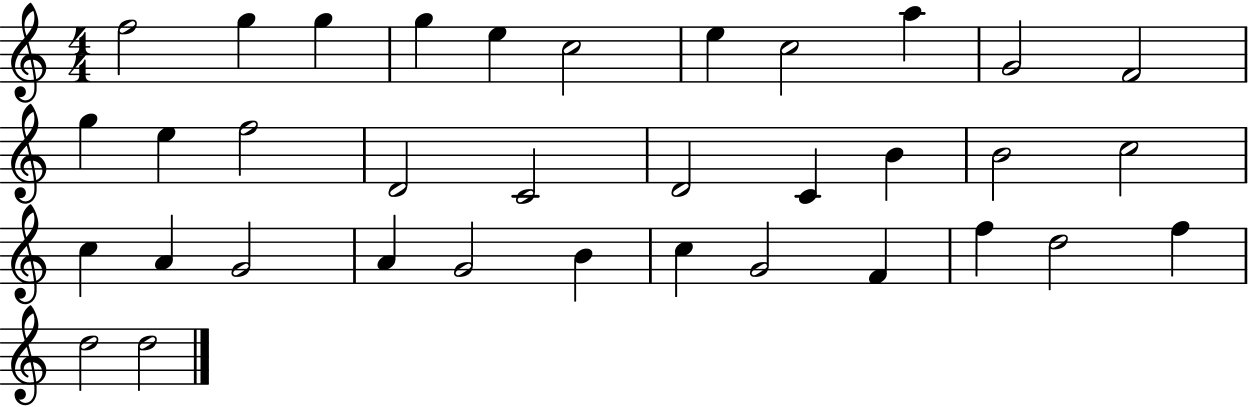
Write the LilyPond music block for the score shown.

{
  \clef treble
  \numericTimeSignature
  \time 4/4
  \key c \major
  f''2 g''4 g''4 | g''4 e''4 c''2 | e''4 c''2 a''4 | g'2 f'2 | \break g''4 e''4 f''2 | d'2 c'2 | d'2 c'4 b'4 | b'2 c''2 | \break c''4 a'4 g'2 | a'4 g'2 b'4 | c''4 g'2 f'4 | f''4 d''2 f''4 | \break d''2 d''2 | \bar "|."
}